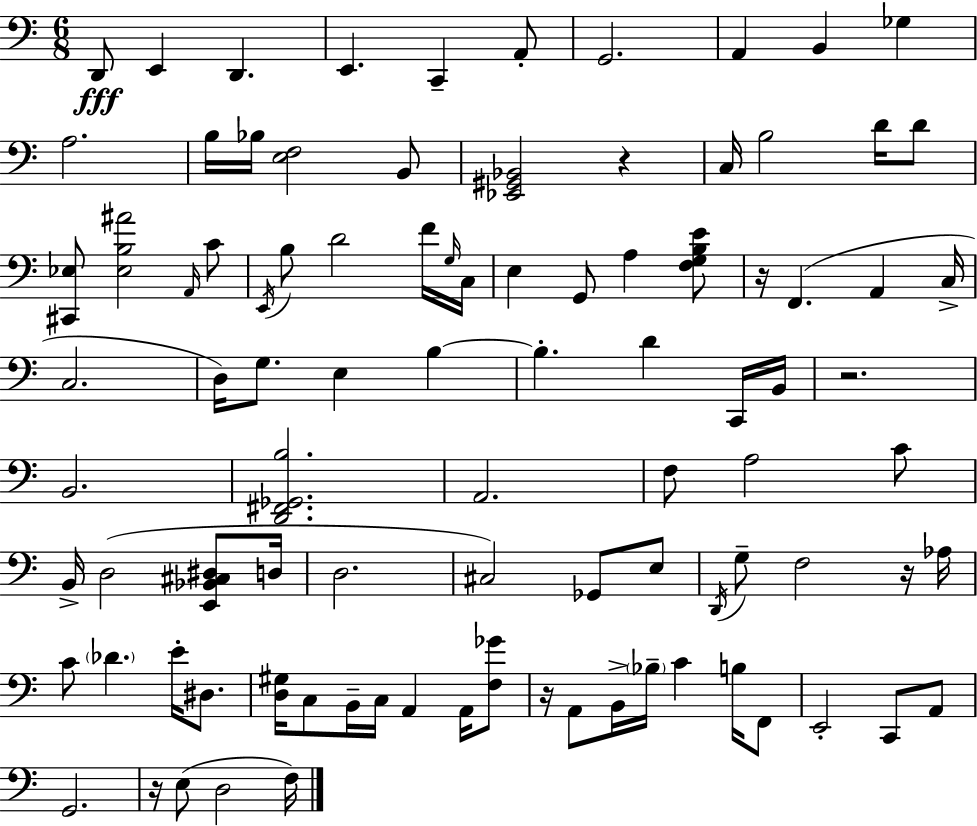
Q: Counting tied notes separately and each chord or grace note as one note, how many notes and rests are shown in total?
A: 94